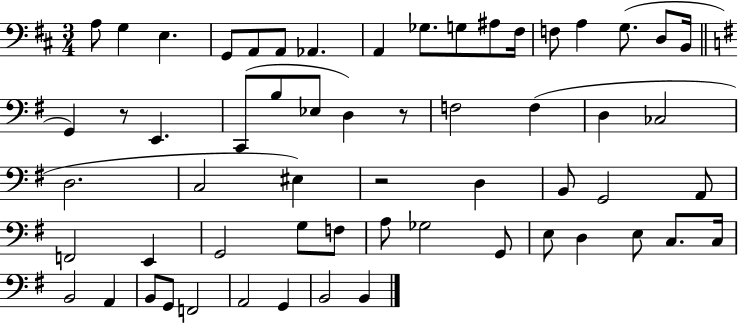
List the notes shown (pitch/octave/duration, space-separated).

A3/e G3/q E3/q. G2/e A2/e A2/e Ab2/q. A2/q Gb3/e. G3/e A#3/e F#3/s F3/e A3/q G3/e. D3/e B2/s G2/q R/e E2/q. C2/e B3/e Eb3/e D3/q R/e F3/h F3/q D3/q Cb3/h D3/h. C3/h E#3/q R/h D3/q B2/e G2/h A2/e F2/h E2/q G2/h G3/e F3/e A3/e Gb3/h G2/e E3/e D3/q E3/e C3/e. C3/s B2/h A2/q B2/e G2/e F2/h A2/h G2/q B2/h B2/q